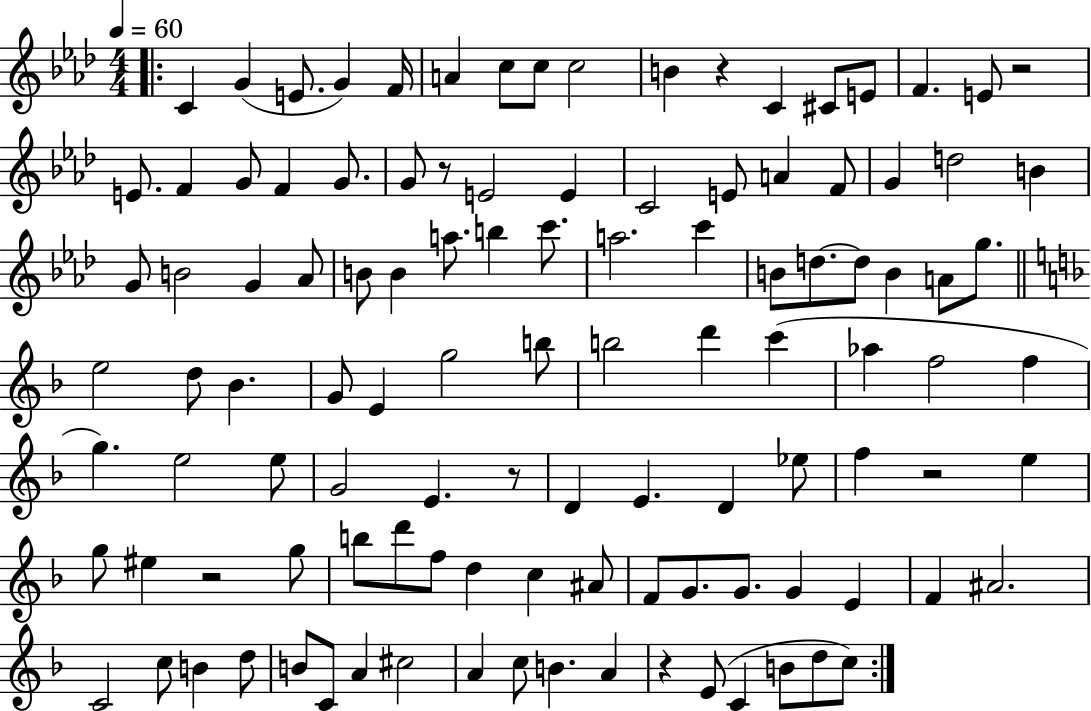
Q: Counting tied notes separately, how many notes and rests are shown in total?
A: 111